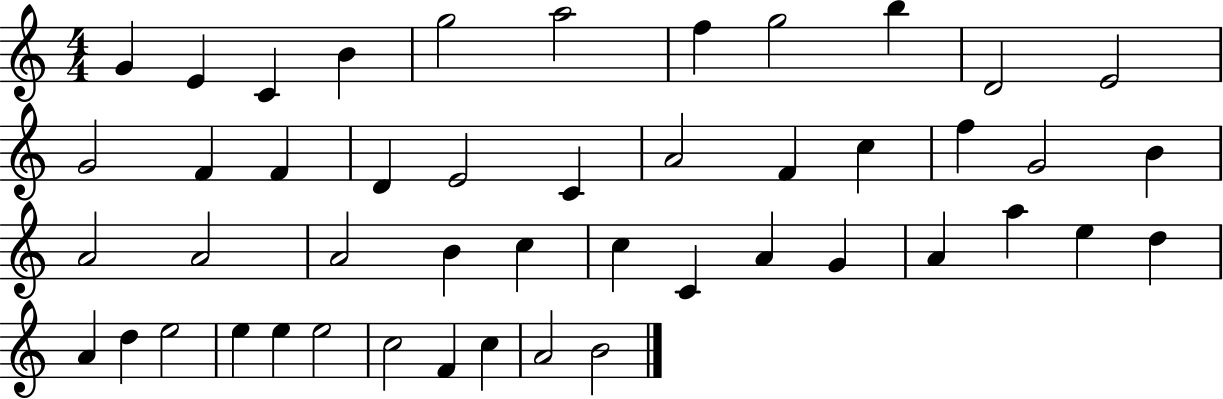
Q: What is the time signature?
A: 4/4